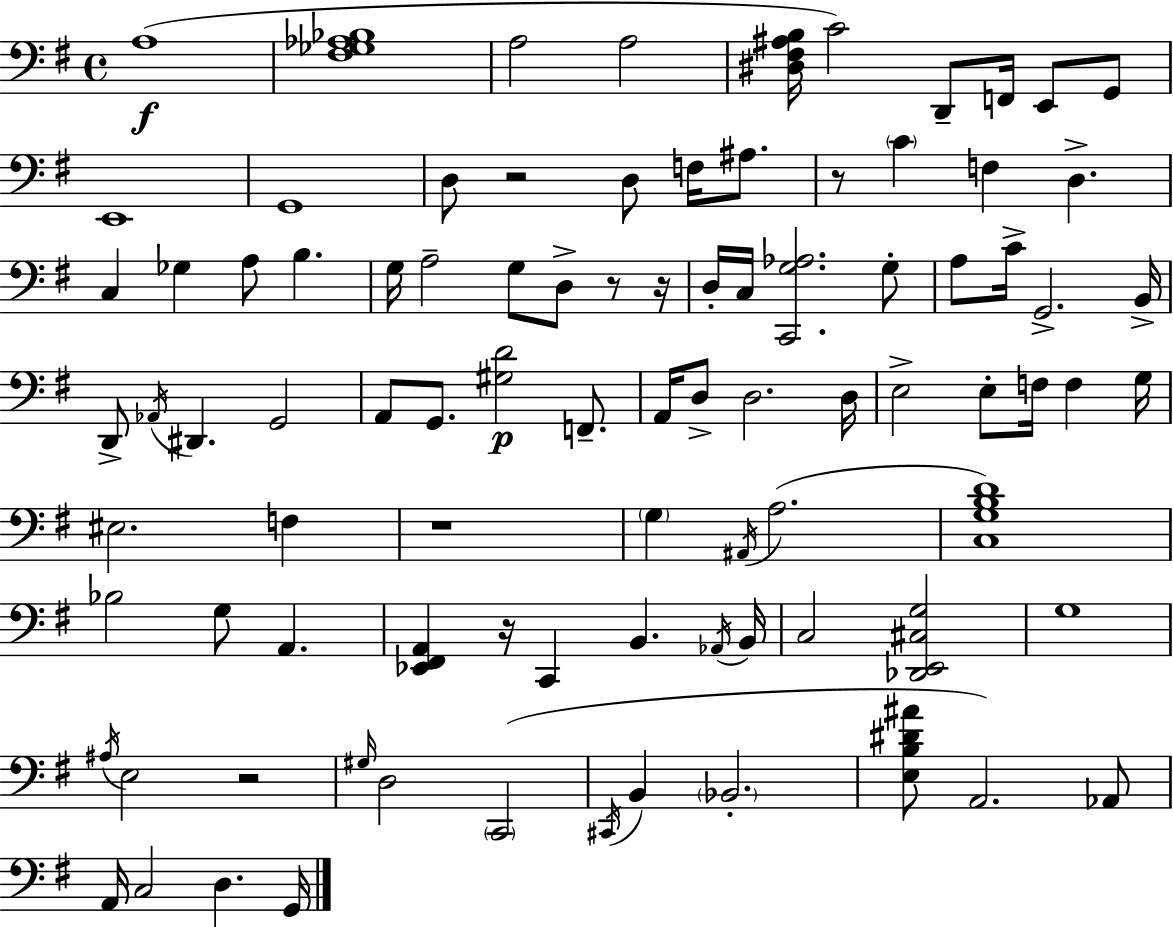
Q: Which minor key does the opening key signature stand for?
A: E minor